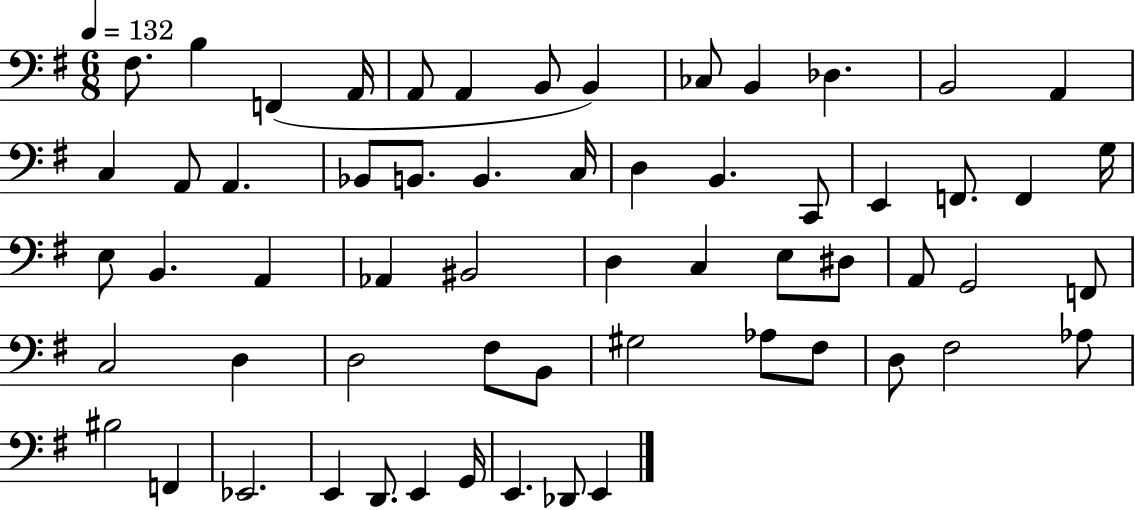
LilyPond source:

{
  \clef bass
  \numericTimeSignature
  \time 6/8
  \key g \major
  \tempo 4 = 132
  fis8. b4 f,4( a,16 | a,8 a,4 b,8 b,4) | ces8 b,4 des4. | b,2 a,4 | \break c4 a,8 a,4. | bes,8 b,8. b,4. c16 | d4 b,4. c,8 | e,4 f,8. f,4 g16 | \break e8 b,4. a,4 | aes,4 bis,2 | d4 c4 e8 dis8 | a,8 g,2 f,8 | \break c2 d4 | d2 fis8 b,8 | gis2 aes8 fis8 | d8 fis2 aes8 | \break bis2 f,4 | ees,2. | e,4 d,8. e,4 g,16 | e,4. des,8 e,4 | \break \bar "|."
}